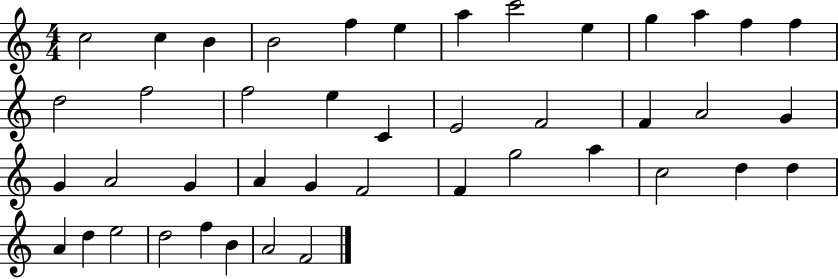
X:1
T:
M:4/4
L:1/8
K:C
c4 c2 B2 | B4 f2 e2 | a2 c'4 e2 | g2 a2 f2 f2 |
d4 f4 | f4 e2 C2 | E4 F4 | F2 A4 G2 |
G2 A4 G2 | A2 G2 F4 | F2 g4 a2 | c4 d2 d2 |
A2 d2 e4 | d4 f2 B2 | A4 F4 |]